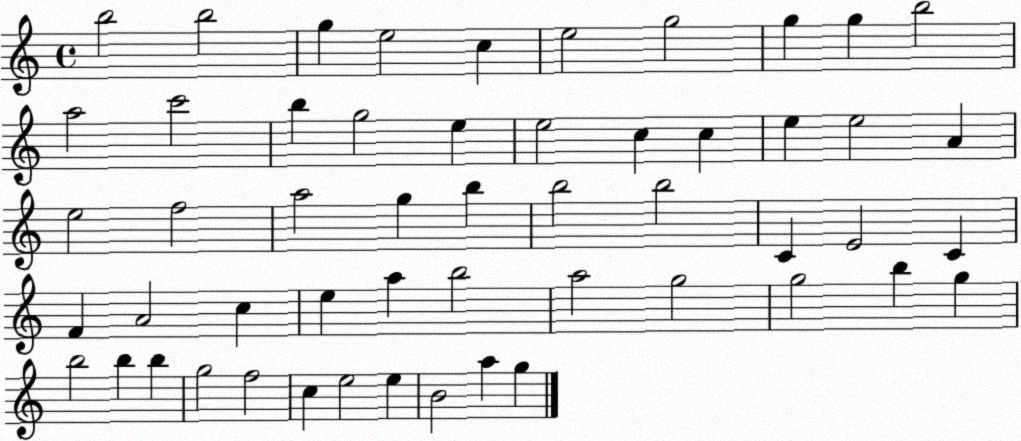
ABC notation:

X:1
T:
M:C
L:1/8
K:C
b4 b4 | g2 e4 c2 | e4 g4 | g2 g2 b4 |
a4 c'4 | b2 g4 e2 | e4 c2 c2 | e2 e4 A2 |
e4 f4 | a4 g2 b2 | b4 b4 | C2 E4 C2 |
F2 A4 c2 | e2 a2 b4 | a4 g4 | g4 b2 g2 |
b4 b2 b2 | g4 f4 | c2 e4 e2 | B4 a2 g2 |]